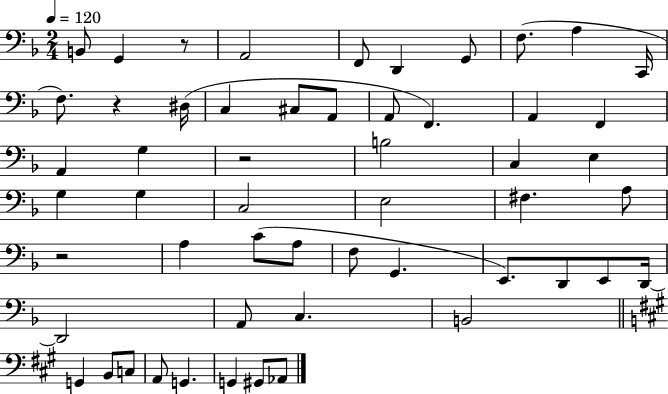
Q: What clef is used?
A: bass